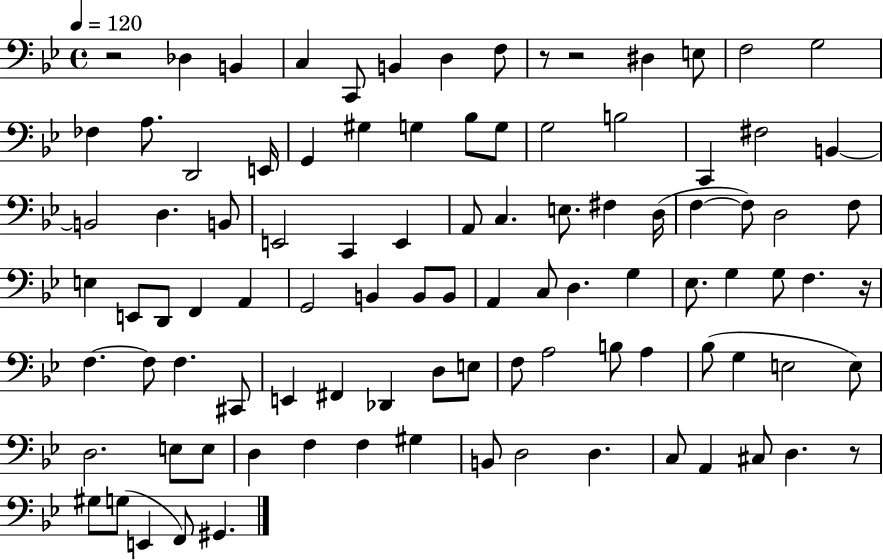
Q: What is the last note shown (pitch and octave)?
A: G#2